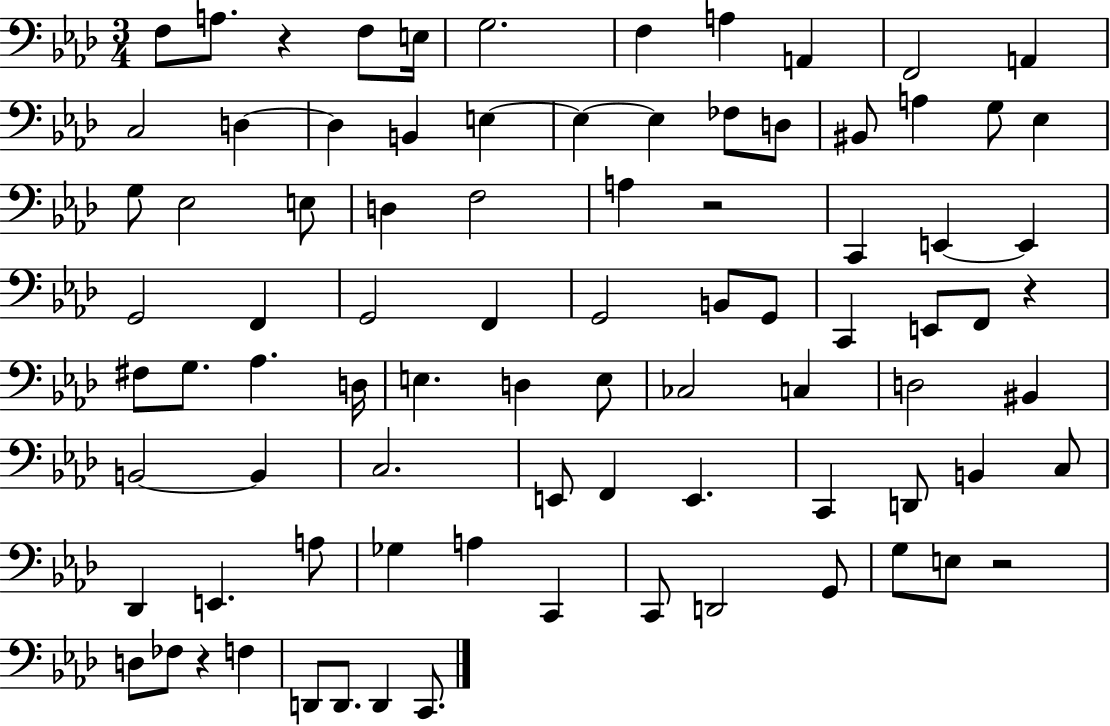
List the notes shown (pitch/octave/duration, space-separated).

F3/e A3/e. R/q F3/e E3/s G3/h. F3/q A3/q A2/q F2/h A2/q C3/h D3/q D3/q B2/q E3/q E3/q E3/q Fb3/e D3/e B#2/e A3/q G3/e Eb3/q G3/e Eb3/h E3/e D3/q F3/h A3/q R/h C2/q E2/q E2/q G2/h F2/q G2/h F2/q G2/h B2/e G2/e C2/q E2/e F2/e R/q F#3/e G3/e. Ab3/q. D3/s E3/q. D3/q E3/e Cb3/h C3/q D3/h B#2/q B2/h B2/q C3/h. E2/e F2/q E2/q. C2/q D2/e B2/q C3/e Db2/q E2/q. A3/e Gb3/q A3/q C2/q C2/e D2/h G2/e G3/e E3/e R/h D3/e Fb3/e R/q F3/q D2/e D2/e. D2/q C2/e.